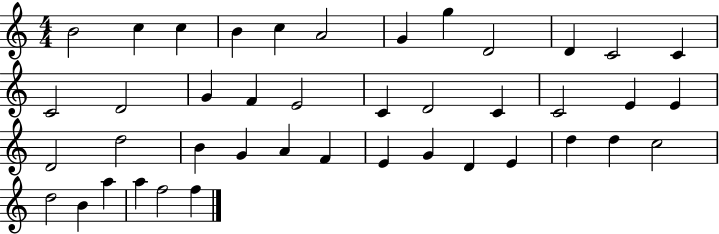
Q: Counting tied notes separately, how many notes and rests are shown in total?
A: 42